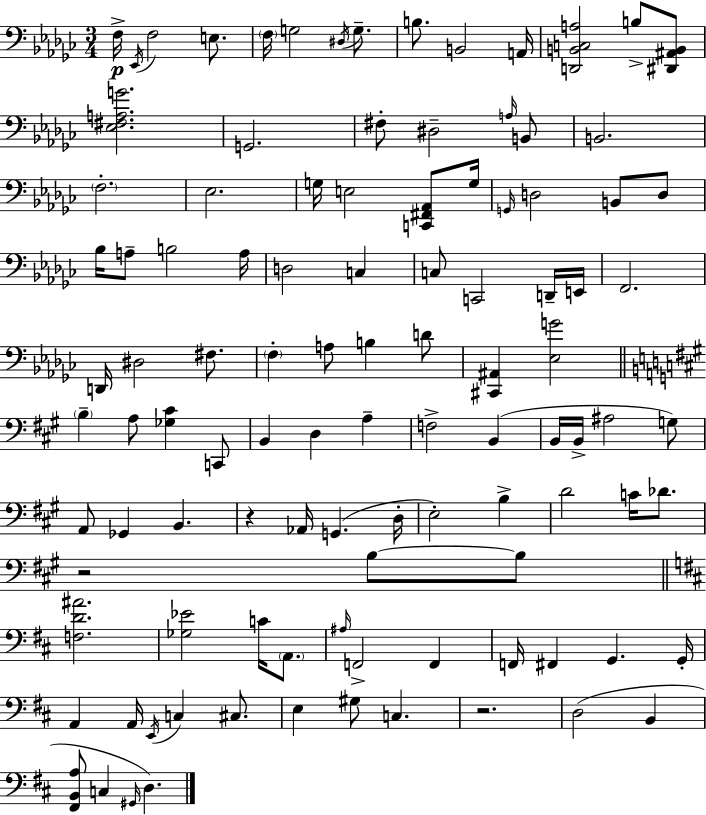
F3/s {Eb2/s} F3/h E3/e. F3/s G3/h {D#3/s} G3/e. B3/e. B2/h A2/s [D2,B2,C3,A3]/h B3/e [D#2,A#2,B2]/e [Eb3,F#3,A3,G4]/h. G2/h. F#3/e D#3/h {A3/s} B2/e B2/h. F3/h. Eb3/h. G3/s E3/h [C2,F#2,Ab2]/e G3/s {G2/s} D3/h B2/e D3/e Bb3/s A3/e B3/h A3/s D3/h C3/q C3/e C2/h D2/s E2/s F2/h. D2/s D#3/h F#3/e. F3/q A3/e B3/q D4/e [C#2,A#2]/q [Eb3,G4]/h B3/q A3/e [Gb3,C#4]/q C2/e B2/q D3/q A3/q F3/h B2/q B2/s B2/s A#3/h G3/e A2/e Gb2/q B2/q. R/q Ab2/s G2/q. D3/s E3/h B3/q D4/h C4/s Db4/e. R/h B3/e B3/e [F3,D4,A#4]/h. [Gb3,Eb4]/h C4/s A2/e. {A#3/s} F2/h F2/q F2/s F#2/q G2/q. G2/s A2/q A2/s {E2/s} C3/q C#3/e. E3/q G#3/e C3/q. R/h. D3/h B2/q [F#2,B2,A3]/e C3/q {G#2/s} D3/q.